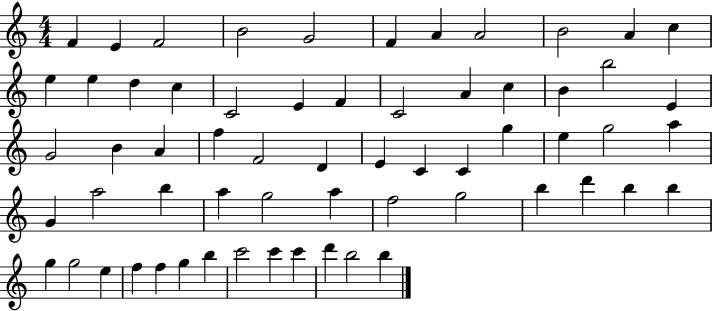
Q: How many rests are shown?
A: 0